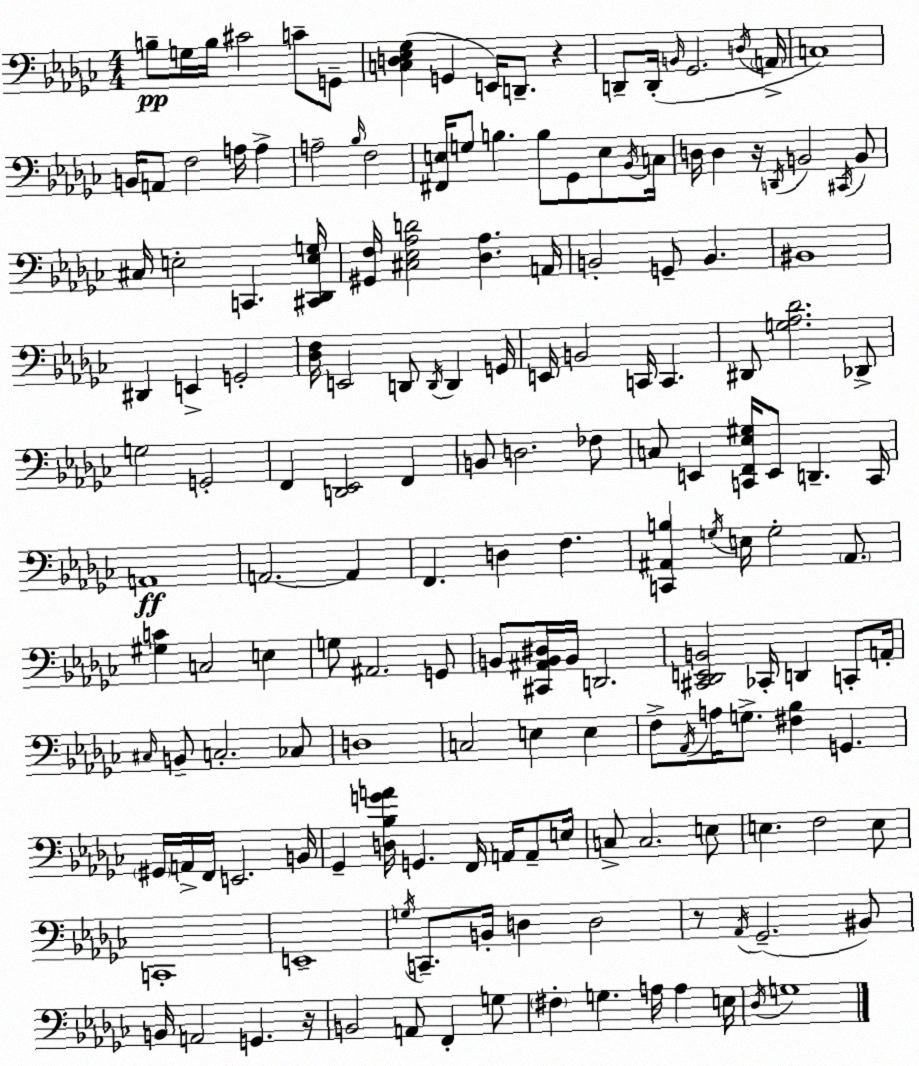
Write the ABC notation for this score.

X:1
T:
M:4/4
L:1/8
K:Ebm clef=bass
!pp!!tenuto!=B, =G,/2 =B,/2 ^C4 !tenuto!=C !tenuto!=G,, | ([=C,=D,E,G,]2 =G,,2 =E,,/2) !tenuto!=D,,3/2 z2 | !tenuto!=D,, (.=D,,/2 {=B,,/2} G,,6 {/=D,/2} !accent!=A,,/2 | =C,8) |
=B,,/2 =A,, F,4 =A,/2 !accent!=A,2 | !tenuto!=A,4 {B,/2} F,4 | [^F,,=E,]/2 =G, =B,3 =B, _G,, =E, {/_B,,/2} =C,/2 | =D,/2 =D,2 z/2 {/=D,,/2} =B,,4 {/^C,,/2} =B,, |
^C,/2 .=E,4 =C,,3 [^C,,D,,=E,=G,]/2 | [^G,,F,]/2 [^C,E,A,=D]4 [_D,A,]3 =A,,/2 | .=B,,4 !tenuto!=G,, =B,,3 | ^B,,8 |
^D,,2 !accent!=E,,2 .=G,,4 | [D,F,]/2 =E,,4 =D,, {/=D,,/2} =D,,2 =G,,/2 | =E,,/2 =B,,4 =C,,/2 =C,,3 | ^D,, [=G,A,_D]6 !accent!_D,, |
=G,4 .=G,,4 | F,,2 [=D,,E,,]4 F,,2 | =B,, =D,6 _F, | =C, =E,,2 [=C,,F,,_E,^G,]/2 =E,, !tenuto!=D,,3 =C,,/2 |
!ff!=A,,8 | =A,,6- =A,,2 | F,,3 =D,2 F,3 | [=C,,^A,,=B,]2 {/=G,/2} =E,/2 .=G,4 ^A,,3/2 |
[^G,=C]2 =C,4 =E,2 | =G, ^A,,6 =G,, | =B,, [^C,,^A,,=B,,^D,]/2 =B,,/2 =D,,6 | [^C,,D,,=E,,=B,,]4 ._C,,/2 =D,,2 .=C,, .=A,,/2 |
{^C,/2} !tenuto!=B,, .=C,6 _C, | =D,8 | =C,4 =E,2 =E,2 | !accent!F, {/A,,/2} =A,/2 !accent!=G,3/2 [^F,B,]2 =G,,3 |
^G,,/2 !accent!=A,,/2 F,,/2 =E,,6 =B,,/2 | !tenuto!G,,2 [=D,B,=G=A]/2 =G,,3 F,,/2 =A,,/2 !tenuto!=A,, =E,/2 | !accent!=C, =C,6 =E, | =E,3 F,4 =E, |
.=C,,8 | !tenuto!=E,,8 | {/=G,/2} !tenuto!=C,,3/2 .=B,,/2 =D,2 =D,4 | z {/A,,/2} (!tenuto!G,,6 ^B,,) |
=B,,/2 =A,,4 =G,,3 z/2 | =B,,4 =A,, .F,,2 =G, | .^F,2 =G,3 =A,/2 =A,2 =E,/2 | {/D,/2} =G,8 |]